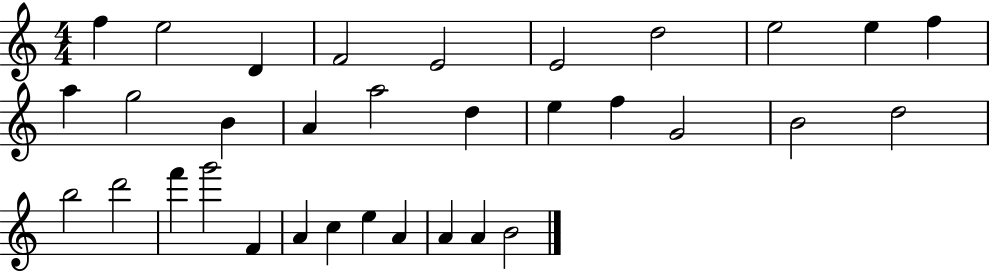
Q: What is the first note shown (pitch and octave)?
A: F5